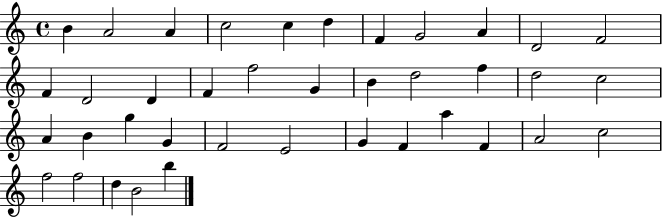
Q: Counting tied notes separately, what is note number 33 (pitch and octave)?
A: A4